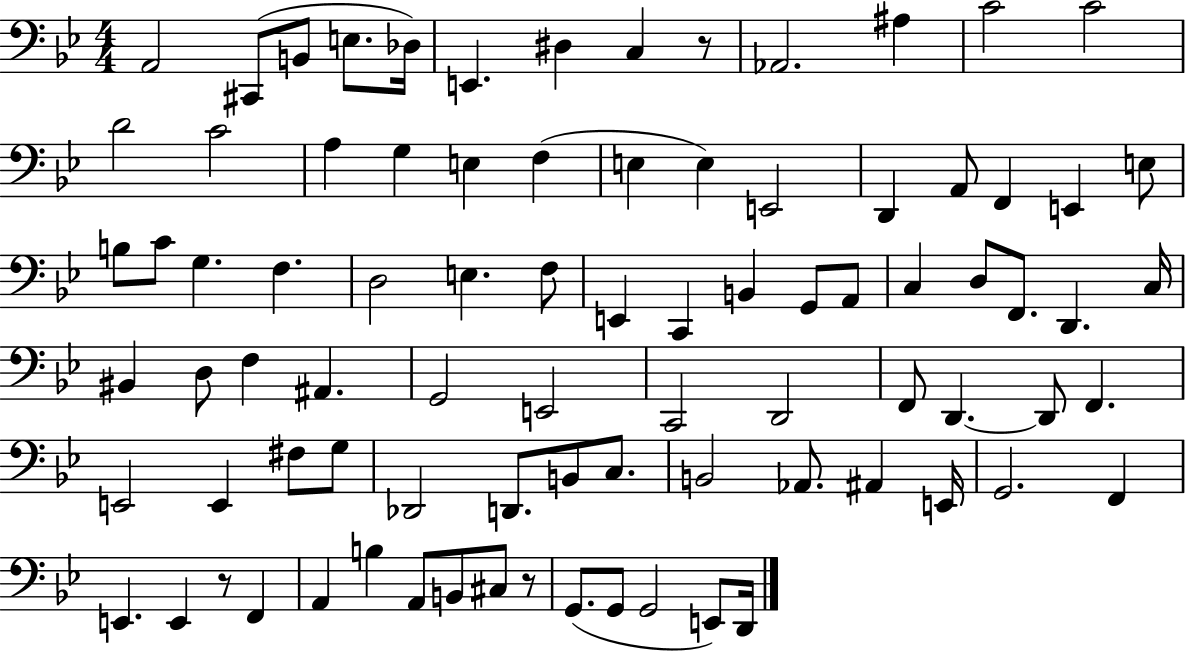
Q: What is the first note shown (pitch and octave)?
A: A2